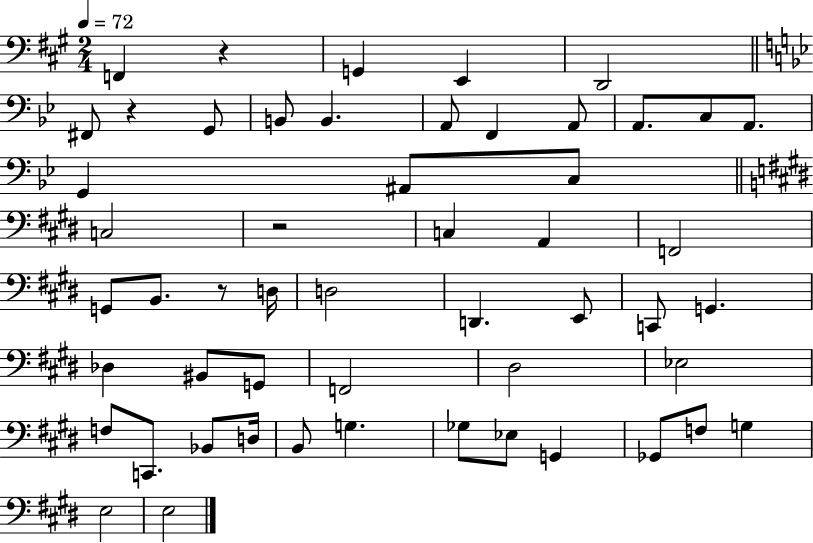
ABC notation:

X:1
T:
M:2/4
L:1/8
Q:1/4=72
K:A clef=bass
=F,,2 z2 | =G,,2 E,,2 | D,,4 ||
K:Bb clef=bass
^F,, z2 G,, | =B,, =B,,3 | A,, F,,2 A,, | A,,3/2 C, A,,3/2 |
G,,2 ^A,, C, ||
K:E clef=bass
=C,4 | z4 | =C,2 A,,2 | =F,,4 |
=G,, B,,3/2 z =D,/2 | =D,4 | =D,,3 E,, | =C,, =G,,3 |
_D,2 ^B,, =G,, | =F,,4 | D,4 | _E,4 |
=F, =C,,3/2 _B,, =D,/2 | B,, =G,3 | _G, _E, =G,,2 | _G,, =F, =G,2 |
E,4 | E,4 |]